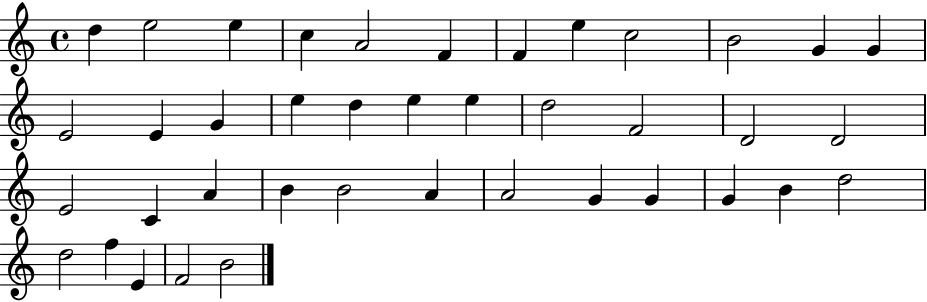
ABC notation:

X:1
T:
M:C
L:1/8
K:C
d2 e4 e2 | c2 A4 F2 | F2 e2 c4 | B4 G2 G2 |
E4 E2 G2 | e2 d2 e2 e2 | d4 F4 | D4 D4 |
E4 C2 A2 | B2 B4 A2 | A4 G2 G2 | G2 B2 d4 |
d4 f2 E2 | F4 B4 |]